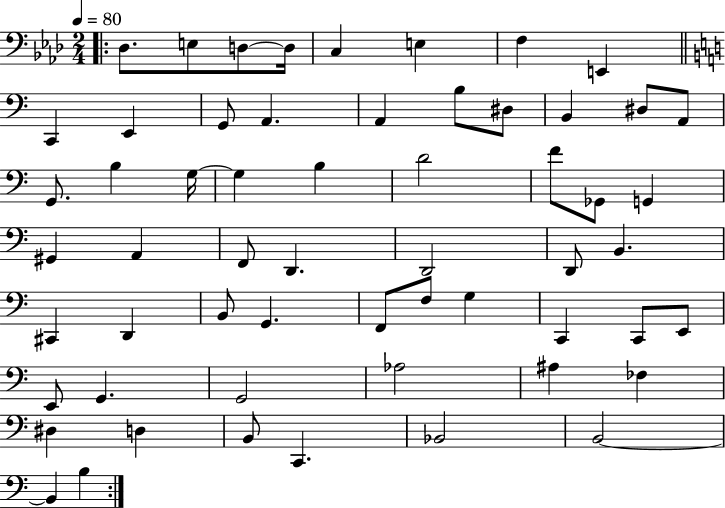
Db3/e. E3/e D3/e D3/s C3/q E3/q F3/q E2/q C2/q E2/q G2/e A2/q. A2/q B3/e D#3/e B2/q D#3/e A2/e G2/e. B3/q G3/s G3/q B3/q D4/h F4/e Gb2/e G2/q G#2/q A2/q F2/e D2/q. D2/h D2/e B2/q. C#2/q D2/q B2/e G2/q. F2/e F3/e G3/q C2/q C2/e E2/e E2/e G2/q. G2/h Ab3/h A#3/q Fb3/q D#3/q D3/q B2/e C2/q. Bb2/h B2/h B2/q B3/q